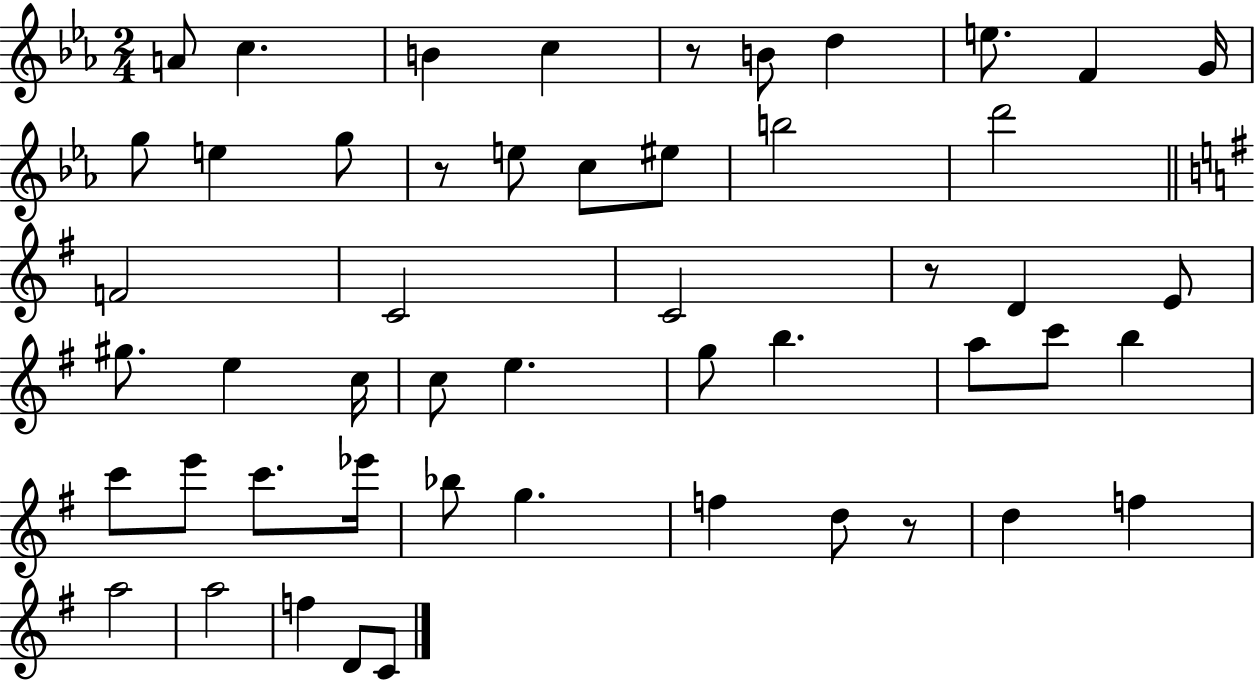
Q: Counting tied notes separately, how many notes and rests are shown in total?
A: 51